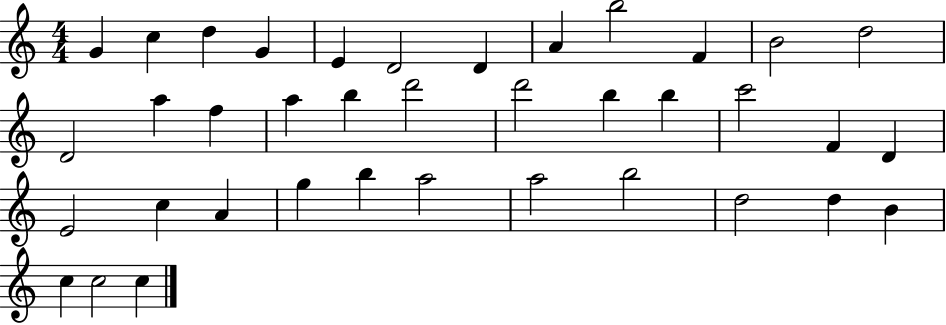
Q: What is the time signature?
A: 4/4